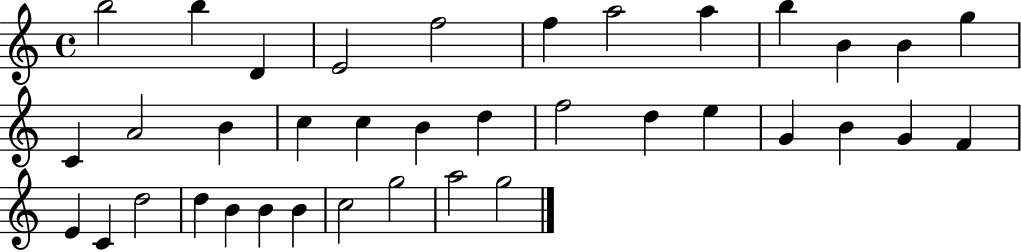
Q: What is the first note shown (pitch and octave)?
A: B5